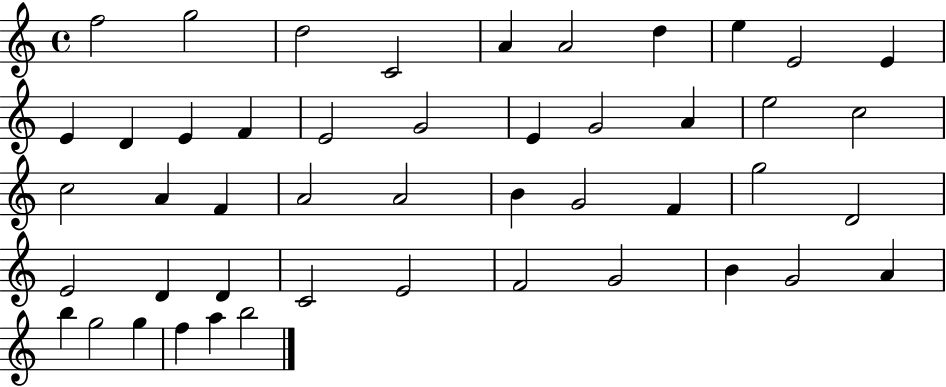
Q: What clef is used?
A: treble